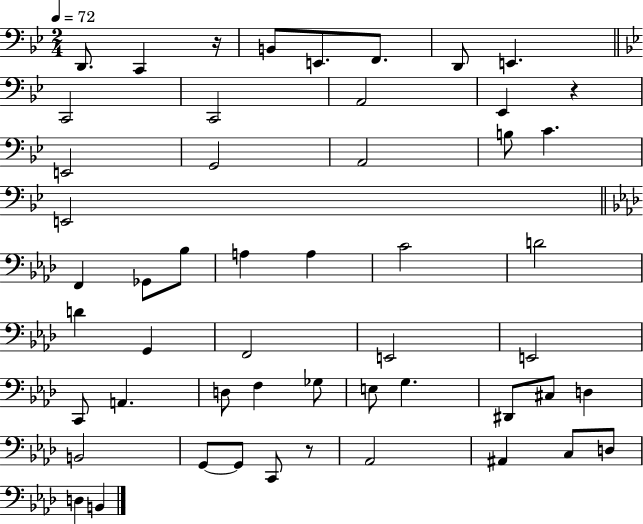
D2/e. C2/q R/s B2/e E2/e. F2/e. D2/e E2/q. C2/h C2/h A2/h Eb2/q R/q E2/h G2/h A2/h B3/e C4/q. E2/h F2/q Gb2/e Bb3/e A3/q A3/q C4/h D4/h D4/q G2/q F2/h E2/h E2/h C2/e A2/q. D3/e F3/q Gb3/e E3/e G3/q. D#2/e C#3/e D3/q B2/h G2/e G2/e C2/e R/e Ab2/h A#2/q C3/e D3/e D3/q B2/q